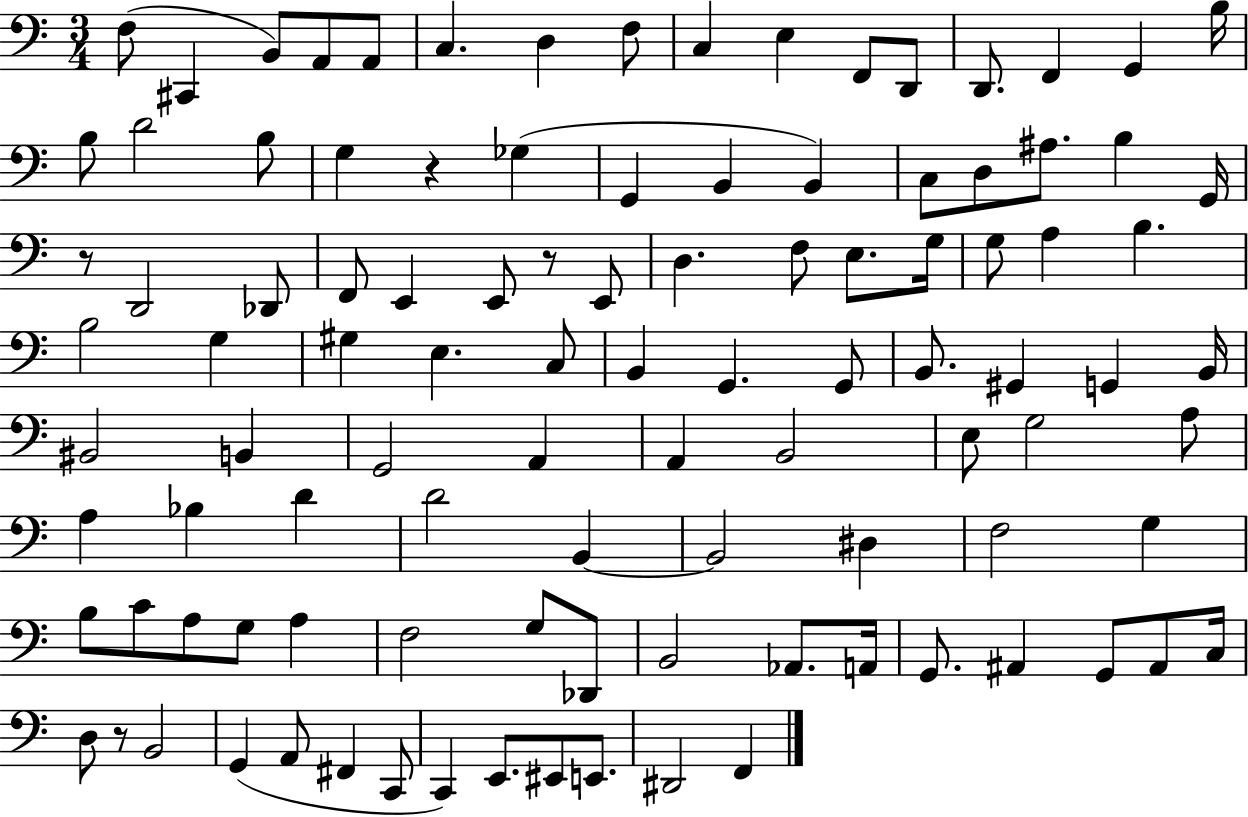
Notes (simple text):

F3/e C#2/q B2/e A2/e A2/e C3/q. D3/q F3/e C3/q E3/q F2/e D2/e D2/e. F2/q G2/q B3/s B3/e D4/h B3/e G3/q R/q Gb3/q G2/q B2/q B2/q C3/e D3/e A#3/e. B3/q G2/s R/e D2/h Db2/e F2/e E2/q E2/e R/e E2/e D3/q. F3/e E3/e. G3/s G3/e A3/q B3/q. B3/h G3/q G#3/q E3/q. C3/e B2/q G2/q. G2/e B2/e. G#2/q G2/q B2/s B#2/h B2/q G2/h A2/q A2/q B2/h E3/e G3/h A3/e A3/q Bb3/q D4/q D4/h B2/q B2/h D#3/q F3/h G3/q B3/e C4/e A3/e G3/e A3/q F3/h G3/e Db2/e B2/h Ab2/e. A2/s G2/e. A#2/q G2/e A#2/e C3/s D3/e R/e B2/h G2/q A2/e F#2/q C2/e C2/q E2/e. E#2/e E2/e. D#2/h F2/q